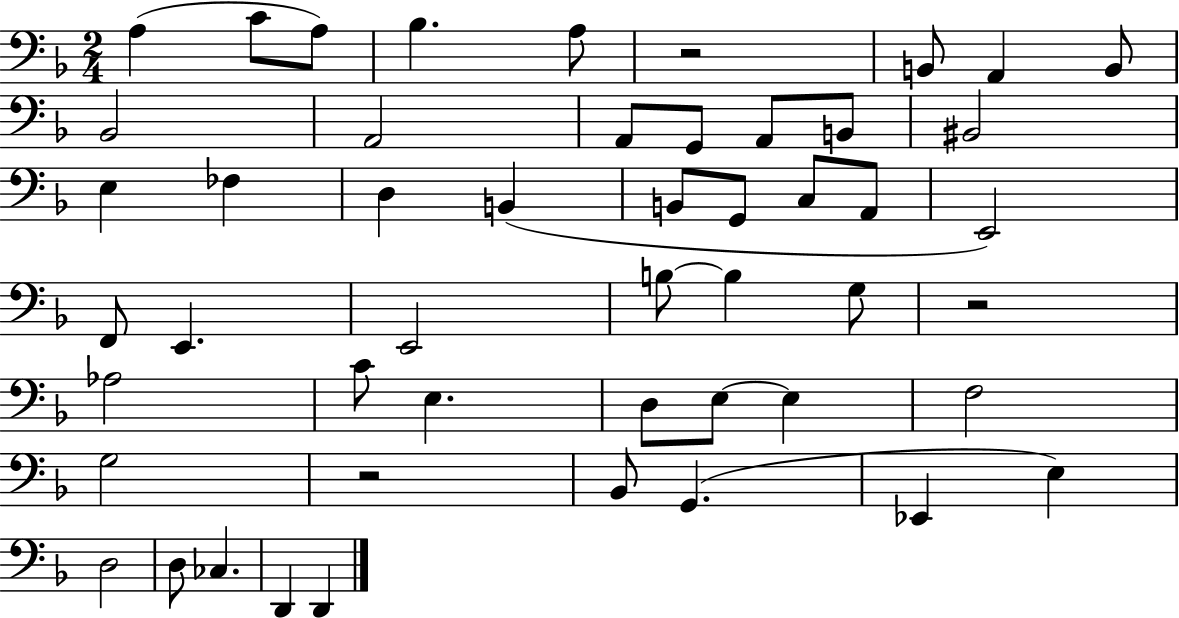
{
  \clef bass
  \numericTimeSignature
  \time 2/4
  \key f \major
  a4( c'8 a8) | bes4. a8 | r2 | b,8 a,4 b,8 | \break bes,2 | a,2 | a,8 g,8 a,8 b,8 | bis,2 | \break e4 fes4 | d4 b,4( | b,8 g,8 c8 a,8 | e,2) | \break f,8 e,4. | e,2 | b8~ b4 g8 | r2 | \break aes2 | c'8 e4. | d8 e8~ e4 | f2 | \break g2 | r2 | bes,8 g,4.( | ees,4 e4) | \break d2 | d8 ces4. | d,4 d,4 | \bar "|."
}